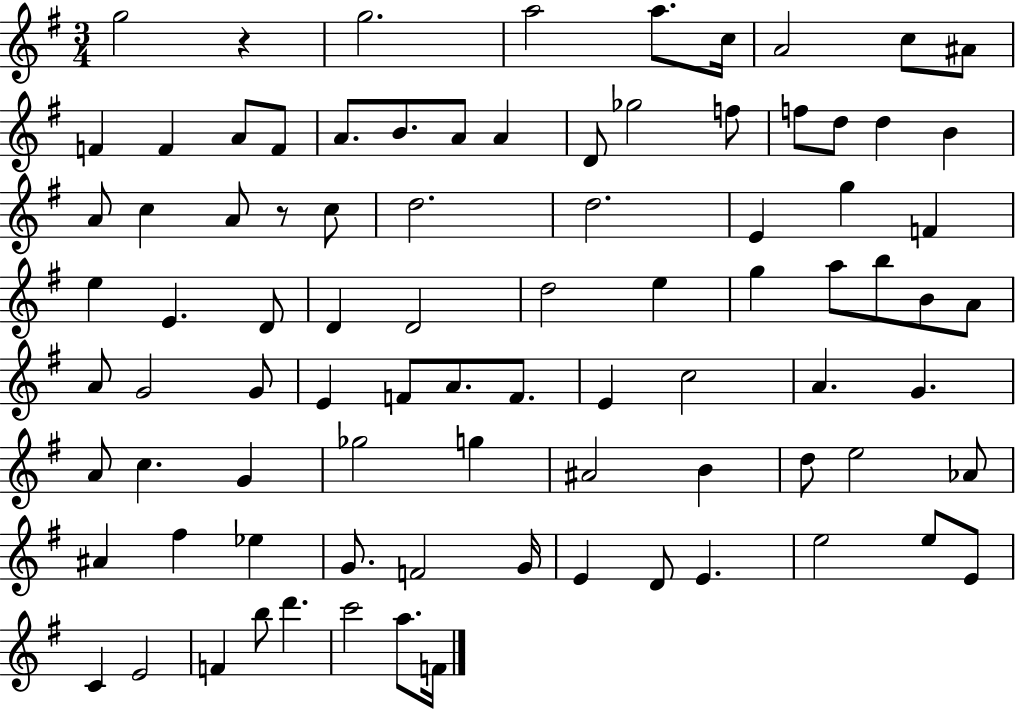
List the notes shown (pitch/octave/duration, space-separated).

G5/h R/q G5/h. A5/h A5/e. C5/s A4/h C5/e A#4/e F4/q F4/q A4/e F4/e A4/e. B4/e. A4/e A4/q D4/e Gb5/h F5/e F5/e D5/e D5/q B4/q A4/e C5/q A4/e R/e C5/e D5/h. D5/h. E4/q G5/q F4/q E5/q E4/q. D4/e D4/q D4/h D5/h E5/q G5/q A5/e B5/e B4/e A4/e A4/e G4/h G4/e E4/q F4/e A4/e. F4/e. E4/q C5/h A4/q. G4/q. A4/e C5/q. G4/q Gb5/h G5/q A#4/h B4/q D5/e E5/h Ab4/e A#4/q F#5/q Eb5/q G4/e. F4/h G4/s E4/q D4/e E4/q. E5/h E5/e E4/e C4/q E4/h F4/q B5/e D6/q. C6/h A5/e. F4/s